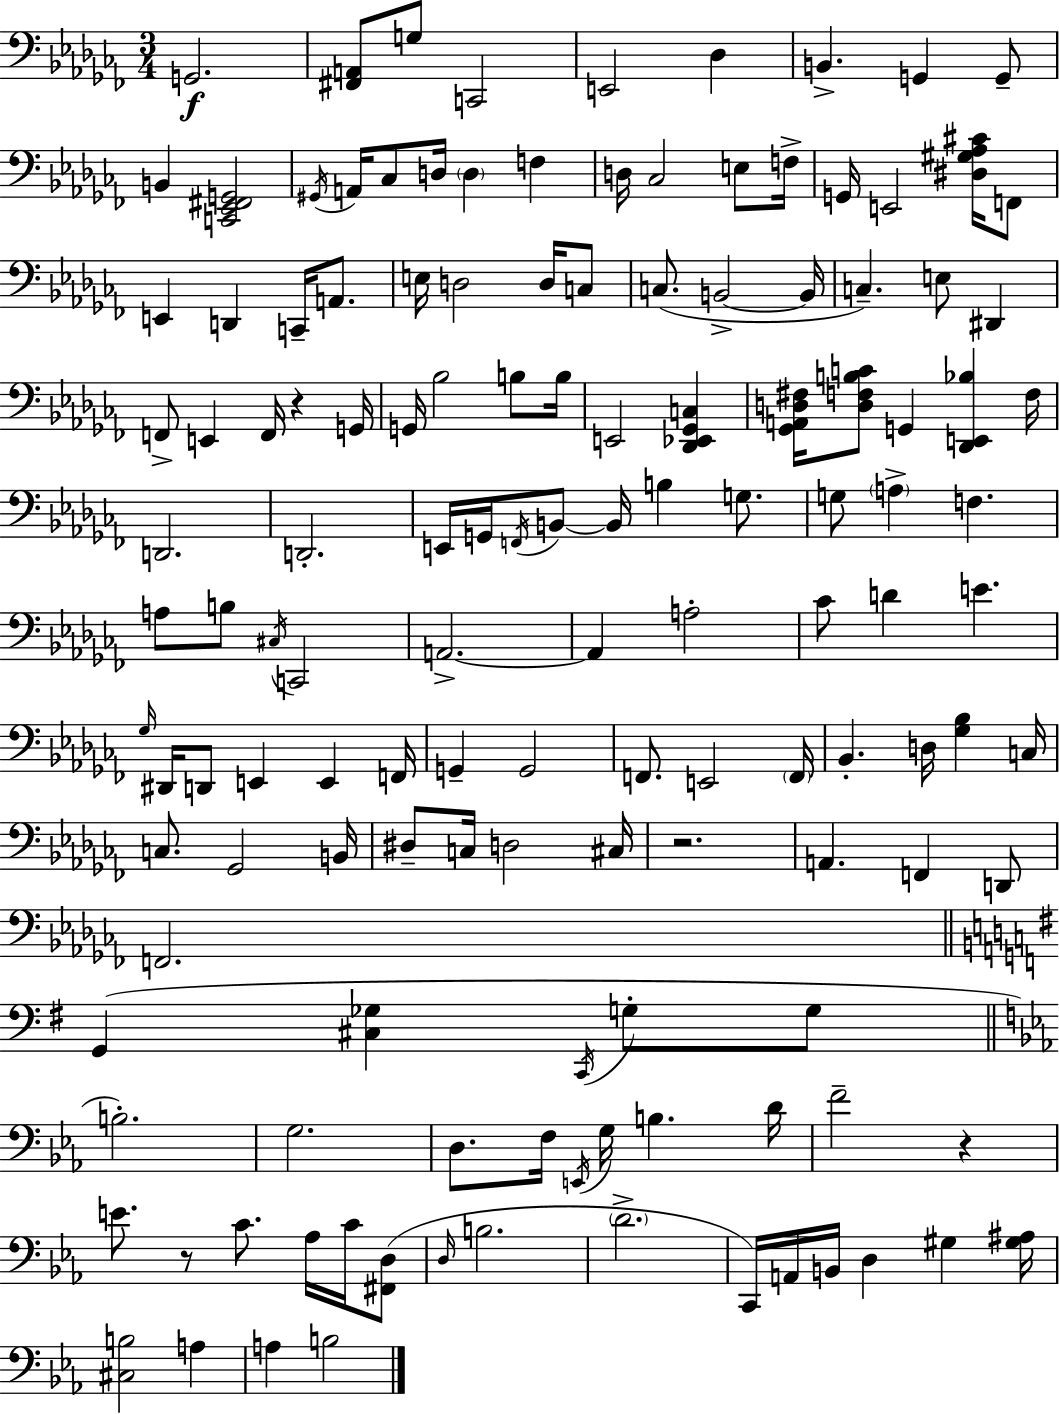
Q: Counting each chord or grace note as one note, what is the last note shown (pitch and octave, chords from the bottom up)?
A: B3